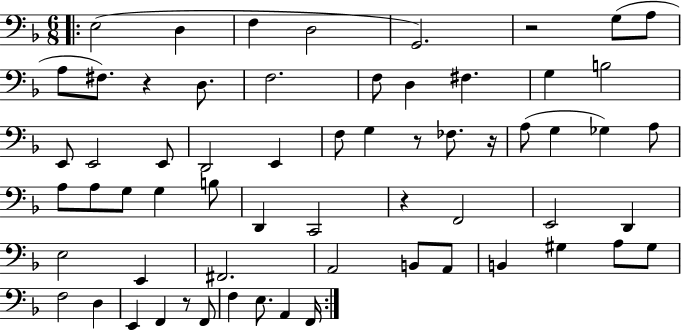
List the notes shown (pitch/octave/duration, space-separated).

E3/h D3/q F3/q D3/h G2/h. R/h G3/e A3/e A3/e F#3/e. R/q D3/e. F3/h. F3/e D3/q F#3/q. G3/q B3/h E2/e E2/h E2/e D2/h E2/q F3/e G3/q R/e Fb3/e. R/s A3/e G3/q Gb3/q A3/e A3/e A3/e G3/e G3/q B3/e D2/q C2/h R/q F2/h E2/h D2/q E3/h E2/q F#2/h. A2/h B2/e A2/e B2/q G#3/q A3/e G#3/e F3/h D3/q E2/q F2/q R/e F2/e F3/q E3/e. A2/q F2/s